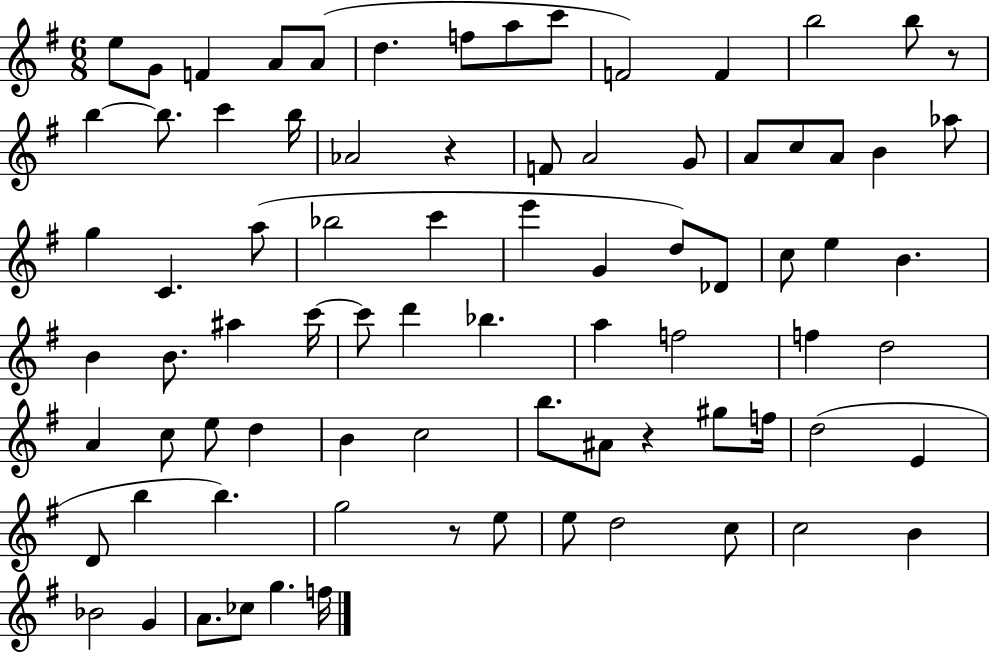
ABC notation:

X:1
T:
M:6/8
L:1/8
K:G
e G =F2 A (A | d3 =f a c' | =F4) =F2 | b4 b z |
b2- b3/2 c'2 b/2 | _A4 z2 | =F A4 G | A c A B2 _a |
g2 C3 (a | _b4 c'2 | e'2 G2 d) _D | c e2 B3 |
B2 B3/2 ^a2 c'/2- | c' d'2 _b3 | a2 =f4 | =f2 d4 |
A2 c e d2 | B2 c4 | b3/2 ^A z2 ^g =f/2 | (d4 E2 |
D b2 b3) | g4 z e | e d4 c | c4 B2 |
_B4 G2 | A3/2 _c g3 =f/2 |]